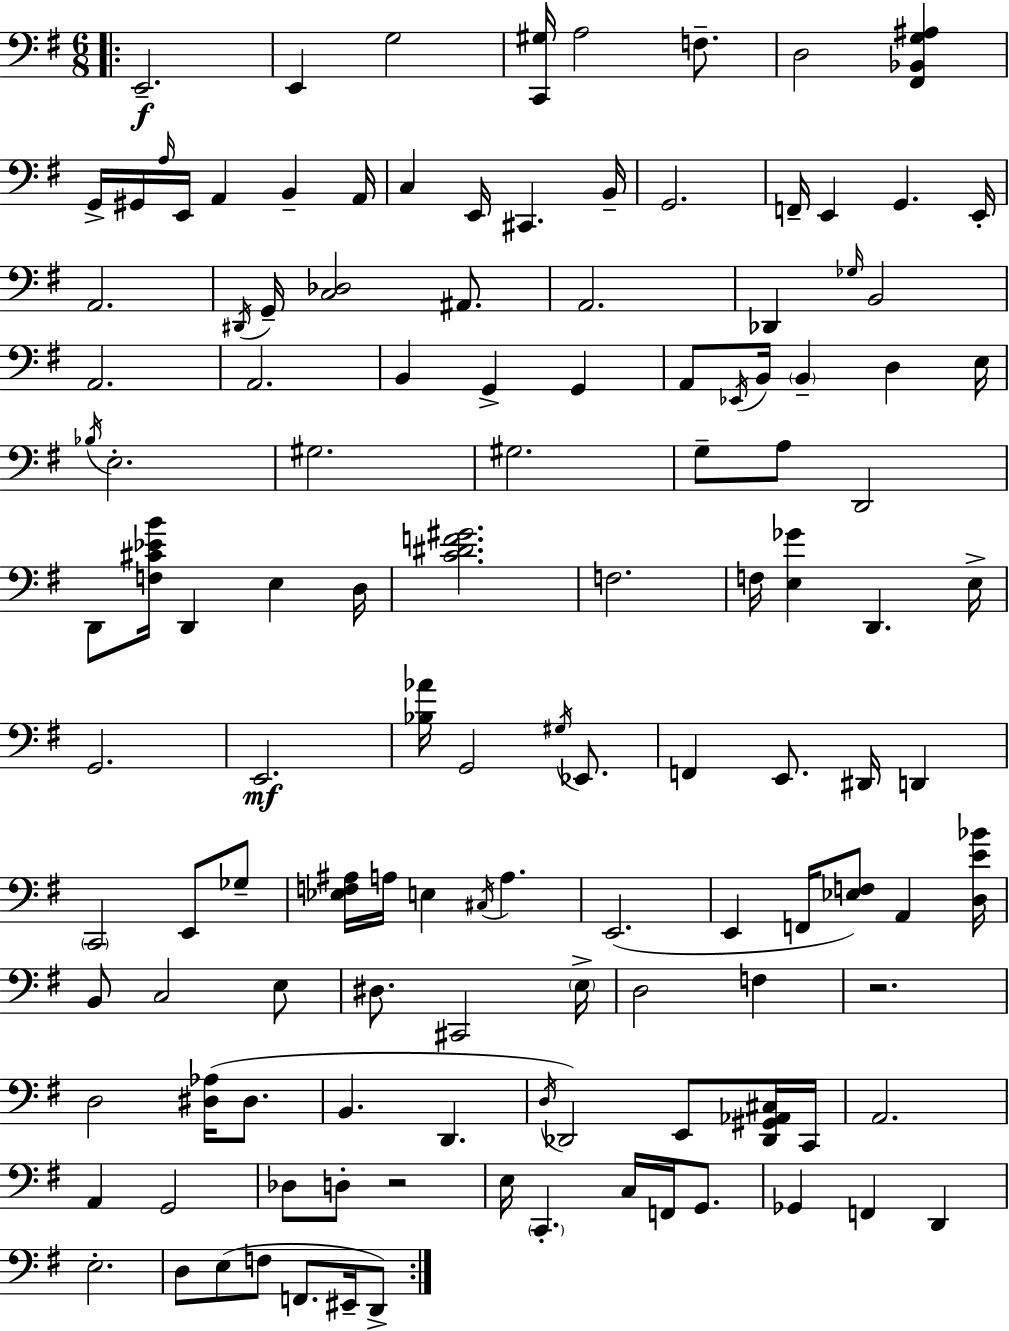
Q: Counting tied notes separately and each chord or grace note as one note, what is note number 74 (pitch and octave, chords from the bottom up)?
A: E2